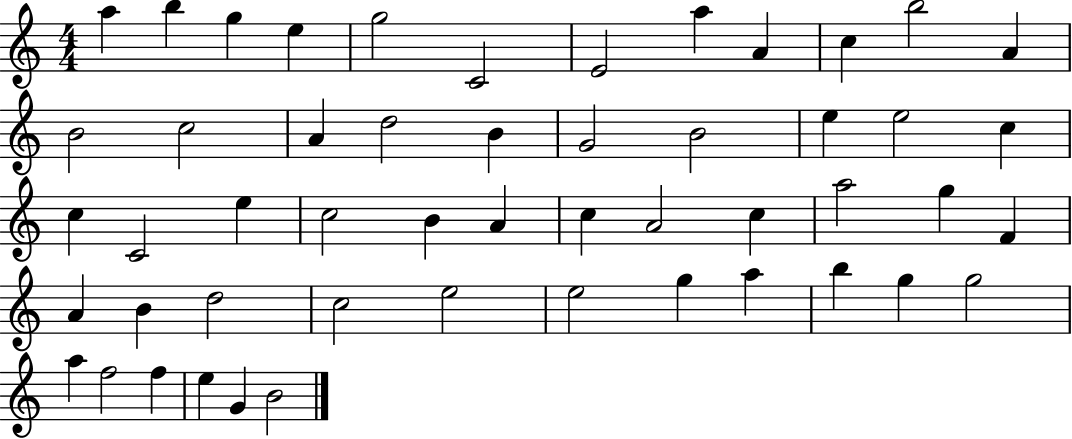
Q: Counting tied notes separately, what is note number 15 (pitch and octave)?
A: A4